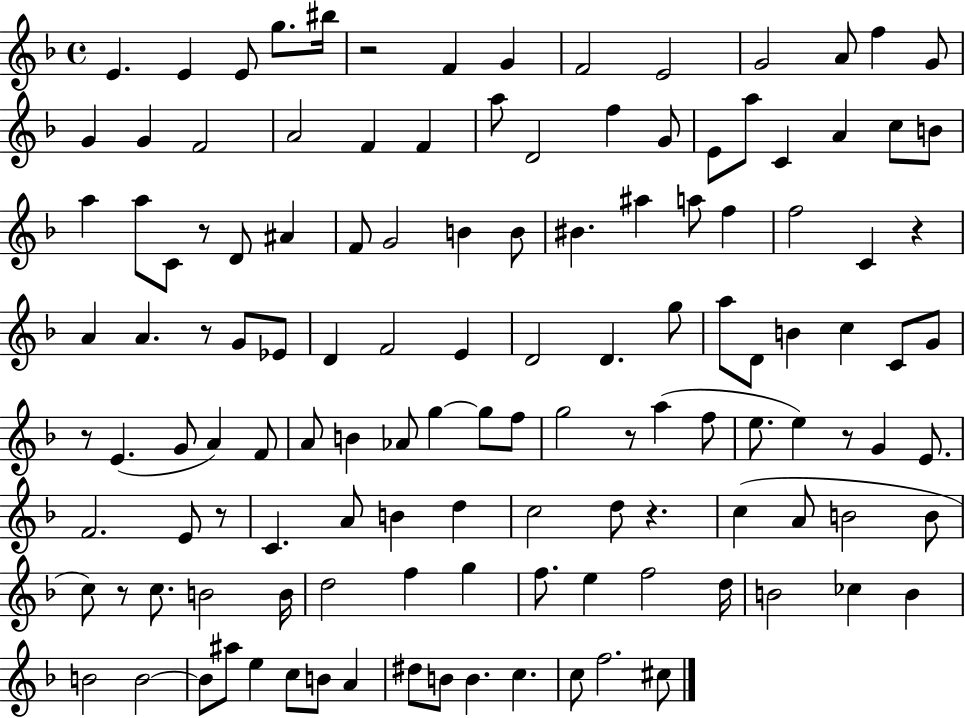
E4/q. E4/q E4/e G5/e. B#5/s R/h F4/q G4/q F4/h E4/h G4/h A4/e F5/q G4/e G4/q G4/q F4/h A4/h F4/q F4/q A5/e D4/h F5/q G4/e E4/e A5/e C4/q A4/q C5/e B4/e A5/q A5/e C4/e R/e D4/e A#4/q F4/e G4/h B4/q B4/e B#4/q. A#5/q A5/e F5/q F5/h C4/q R/q A4/q A4/q. R/e G4/e Eb4/e D4/q F4/h E4/q D4/h D4/q. G5/e A5/e D4/e B4/q C5/q C4/e G4/e R/e E4/q. G4/e A4/q F4/e A4/e B4/q Ab4/e G5/q G5/e F5/e G5/h R/e A5/q F5/e E5/e. E5/q R/e G4/q E4/e. F4/h. E4/e R/e C4/q. A4/e B4/q D5/q C5/h D5/e R/q. C5/q A4/e B4/h B4/e C5/e R/e C5/e. B4/h B4/s D5/h F5/q G5/q F5/e. E5/q F5/h D5/s B4/h Cb5/q B4/q B4/h B4/h B4/e A#5/e E5/q C5/e B4/e A4/q D#5/e B4/e B4/q. C5/q. C5/e F5/h. C#5/e